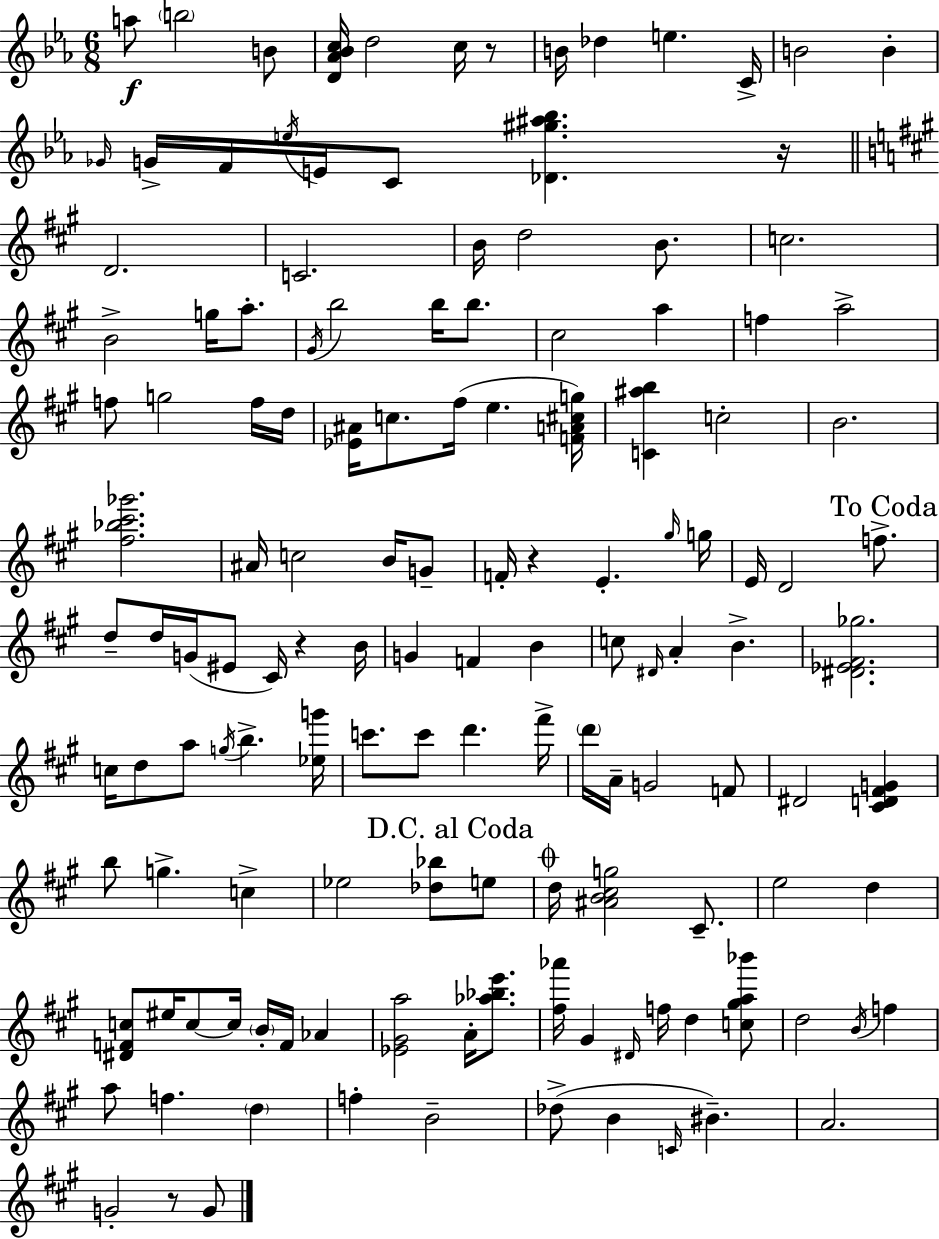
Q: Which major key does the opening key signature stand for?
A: Eb major